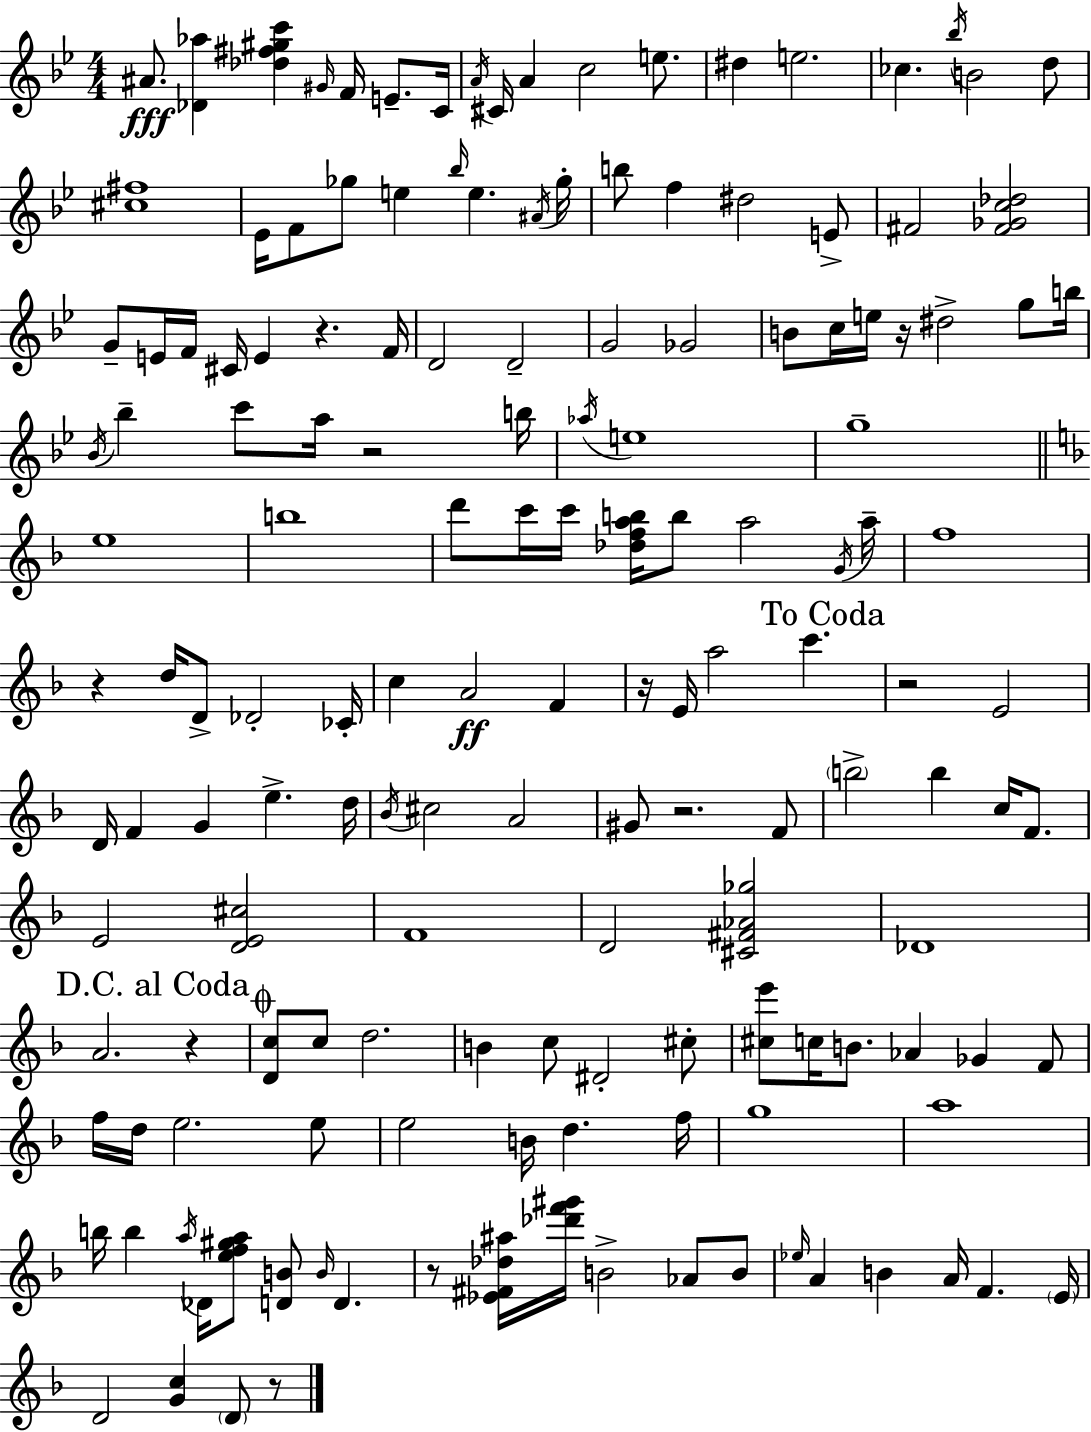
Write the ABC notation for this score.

X:1
T:
M:4/4
L:1/8
K:Gm
!fff!^A3/2 [_D_a]2 [_d^f^gc']2 {^G/2} =F/2 !tenuto!=E3/2 C/2 | {/A/2} ^C/2 A2 =c4 =e3/2 | ^d2 =e6 | _c3 {/b/2} =B4 d |
[^c^f]8 | E/2 F _g =e2 {b/2} =e3 {/^A/2} ._g/2 | =b f2 ^d4 !accent!=E | ^F4 [^F_Gc_d]4 |
!tenuto!G =E/2 F/2 ^C/2 =E2 z3 F/2 | D4 !tenuto!D4 | G4 _G4 | =B c/2 =e/2 z/2 !accent!^d4 g =b/2 |
{/B/2} !tenuto!b2 c' a/2 z4 =b/2 | {/_a/2} =e8 | !tenuto!g8 ||
K:F
e8 | =b8 | d' c'/2 c'/2 [_dfa=b]/2 =b a4 {/G/2} !tenuto!a/2 | f8 |
z2 d/2 !accent!D ._D4 ._C/2 | c2 !ff!A4 F2 | z/2 E/2 a4 c'3 "^To Coda"| z4 E4 |
D/2 F2 G2 !accent!e3 d/2 | {/B/2} ^c4 A4 | ^G z6 F | !accent!=b4 =b2 c/2 F3/2 |
E4 [DE^c]4 | F8 | D4 [^C^F_A_g]4 | _D8 |
A6 z2 "^D.C. al Coda"| !coda![Dc] c d6 | =B2 c .^D4 .^c | [^ce'] =c/2 =B3/2 _A2 _G2 F |
f/2 d/2 e6 e | e4 =B/2 d3 f/2 | g8 | a8 |
=b/2 =b2 {/a/2} _D/2 [ef^ga] [=D=B] {=B/2} =D3 | z [_E^F_d^a]/2 [_d'=f'^g']/2 !accent!=B4 _A =B | {_e/2} A2 =B2 A/2 F3 =E/2 | D4 [Gc]2 D z |]